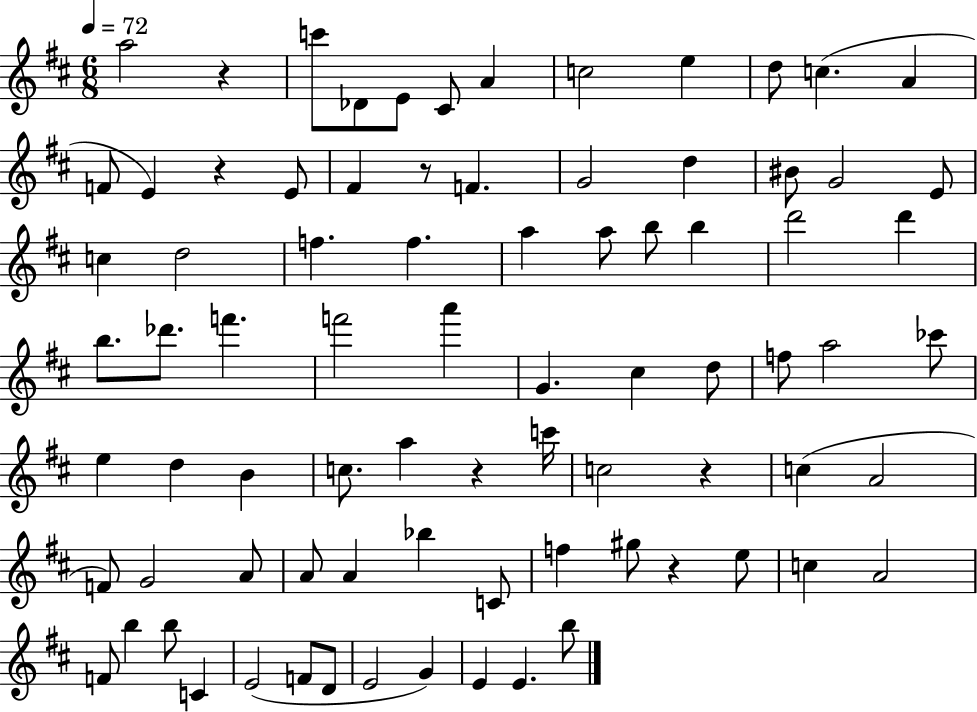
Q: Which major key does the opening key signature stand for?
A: D major